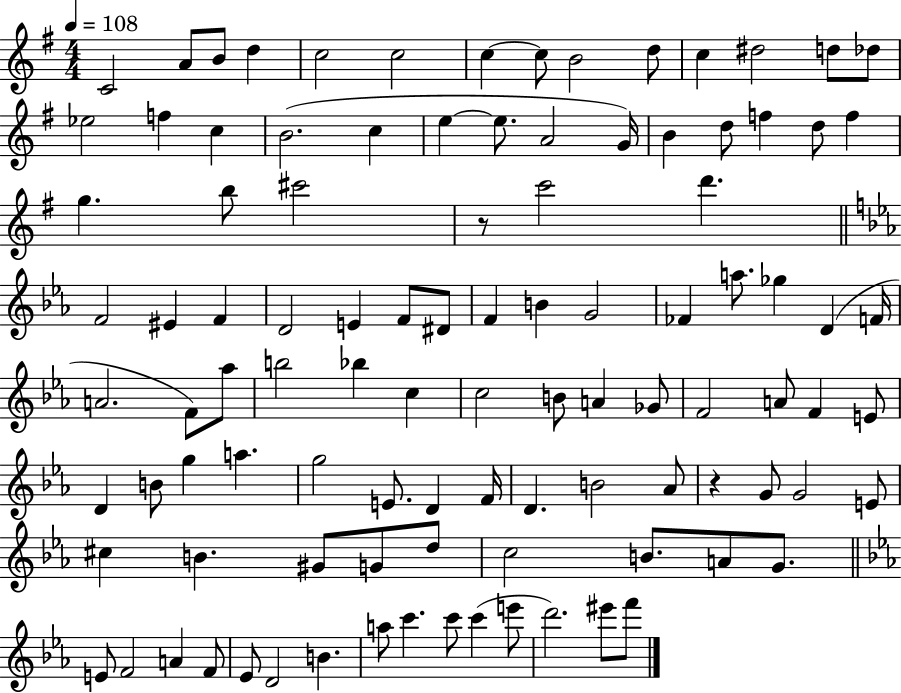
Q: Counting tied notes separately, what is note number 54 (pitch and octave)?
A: C5